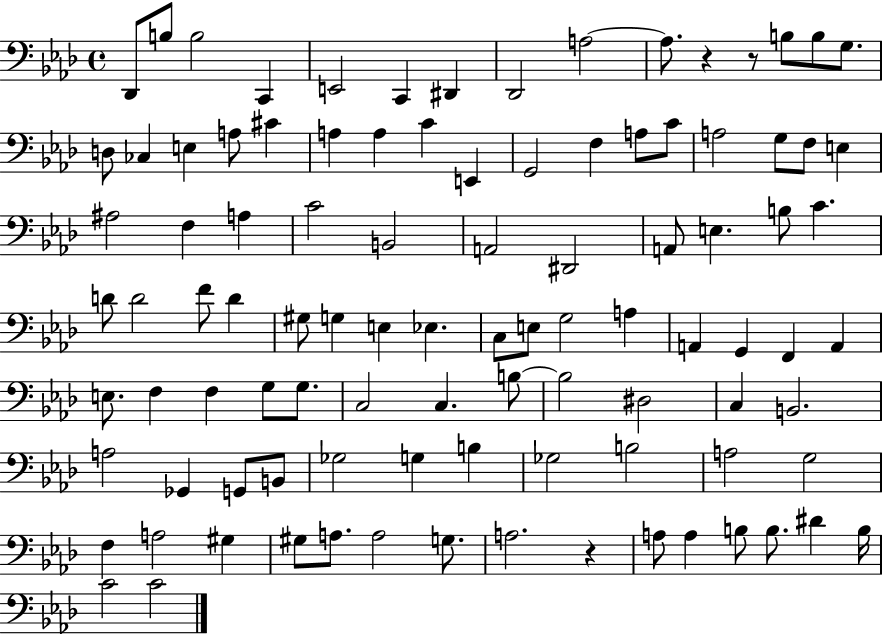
X:1
T:
M:C
L:1/8
K:Ab clef=bass
D,, =B, =B,4 C,,2 | =E,,4 C,,2 ^D,,2 | D,,4 =A,4- | =A,3/2 z2 z =B, =B, G,3/2 |
=D, _C,2 =E,2 =A, ^C2 | =A,2 =A,2 C2 =E,,2 | G,,4 F,2 =A, C | =A,4 G, F, =E,2 |
^A,4 F,2 =A,2 | C4 =B,,4 | =A,,4 ^D,,4 | =A,, =E,3 =B, C3 |
=D =D4 F =D2 | ^G, =G,2 =E,2 _E,3 | C, =E, G,4 =A,2 | =A,,2 G,,2 F,,2 =A,,2 |
=E,3/2 F,2 F,2 G, G,3/2 | C,4 C,3 =B,- | =B,4 ^D,4 | C,2 =B,,6 |
=A,4 _G,,2 =G,, =B,, | _G,4 =G,2 =B,2 | _G,4 =B,4 | =A,4 G,4 |
F,2 =A,4 ^G,2 | ^G, =A,3/2 =A,4 =G,3/2 | =A,6 z2 | =A, =A,2 =B, =B,3/2 ^D2 =B,/2 |
C4 C4 |]